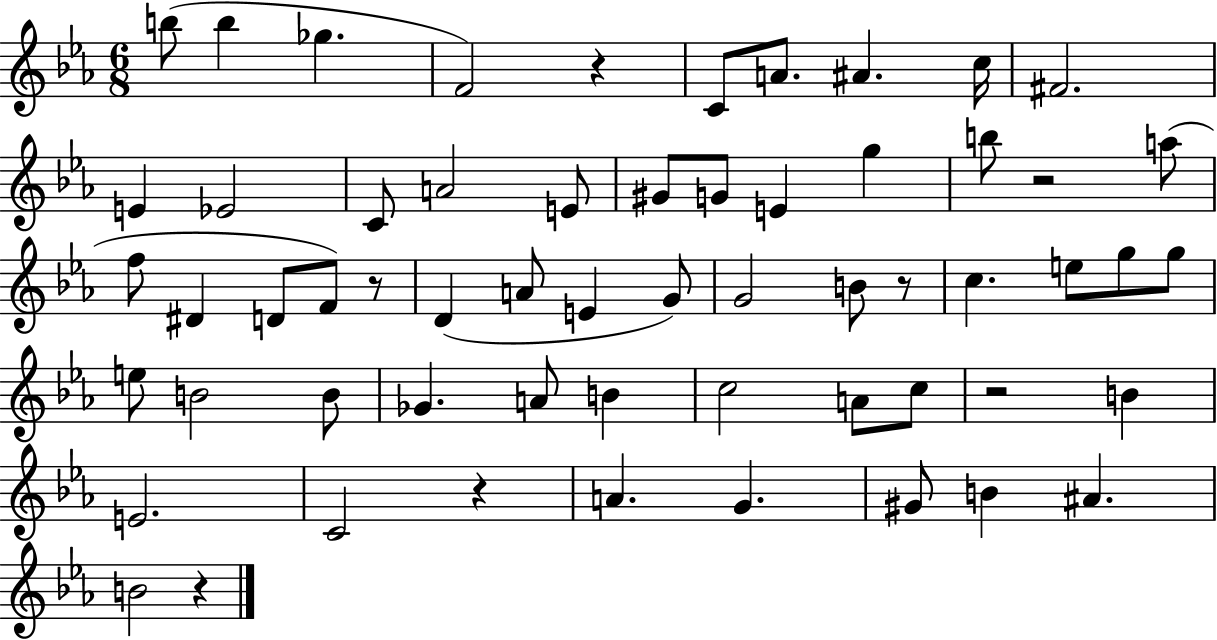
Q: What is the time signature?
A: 6/8